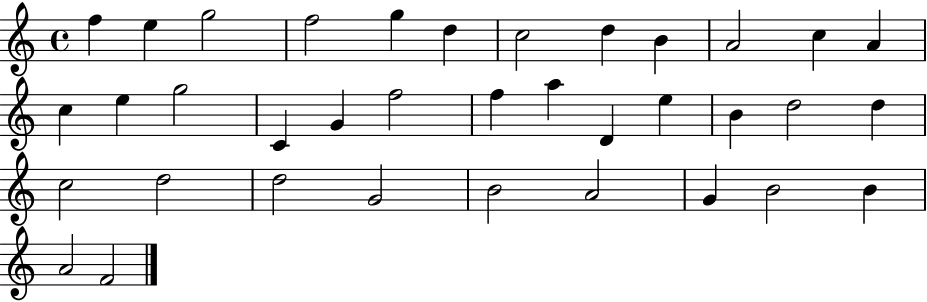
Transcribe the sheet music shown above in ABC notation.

X:1
T:
M:C
L:1/8
K:C
f2 e2 g4 | f4 g2 d2 | c4 d2 B2 | A4 c2 A2 |
c2 e2 g4 | C2 G2 f4 | f2 a2 D2 e2 | B2 d4 d2 |
c4 d4 | d4 G4 | B4 A4 | G2 B4 B2 |
A4 F4 |]